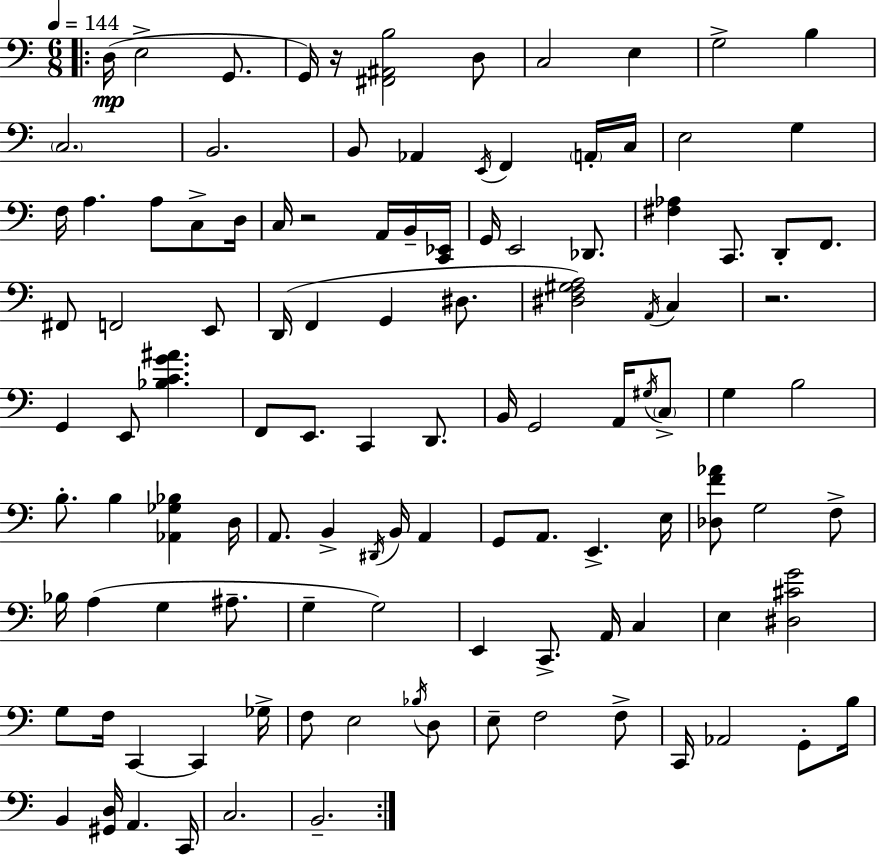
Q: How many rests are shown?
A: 3